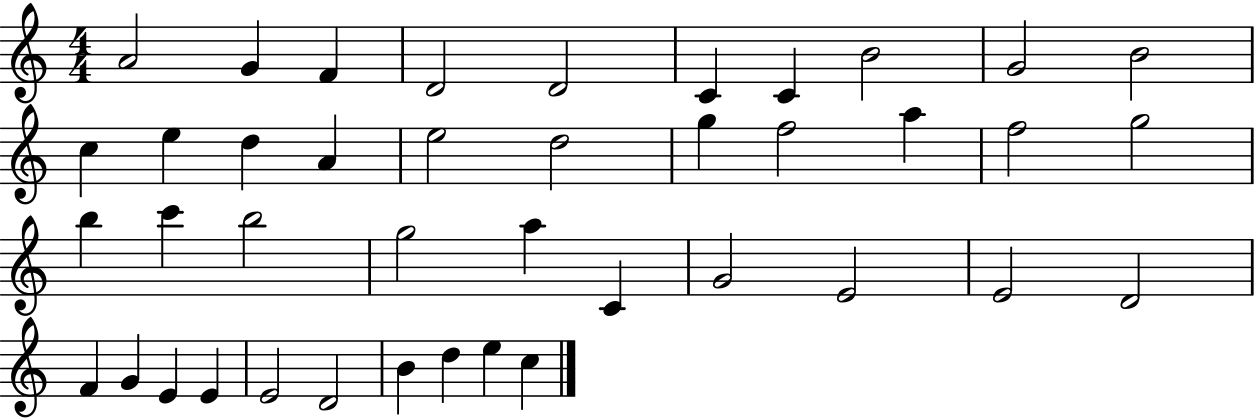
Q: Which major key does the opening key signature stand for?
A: C major